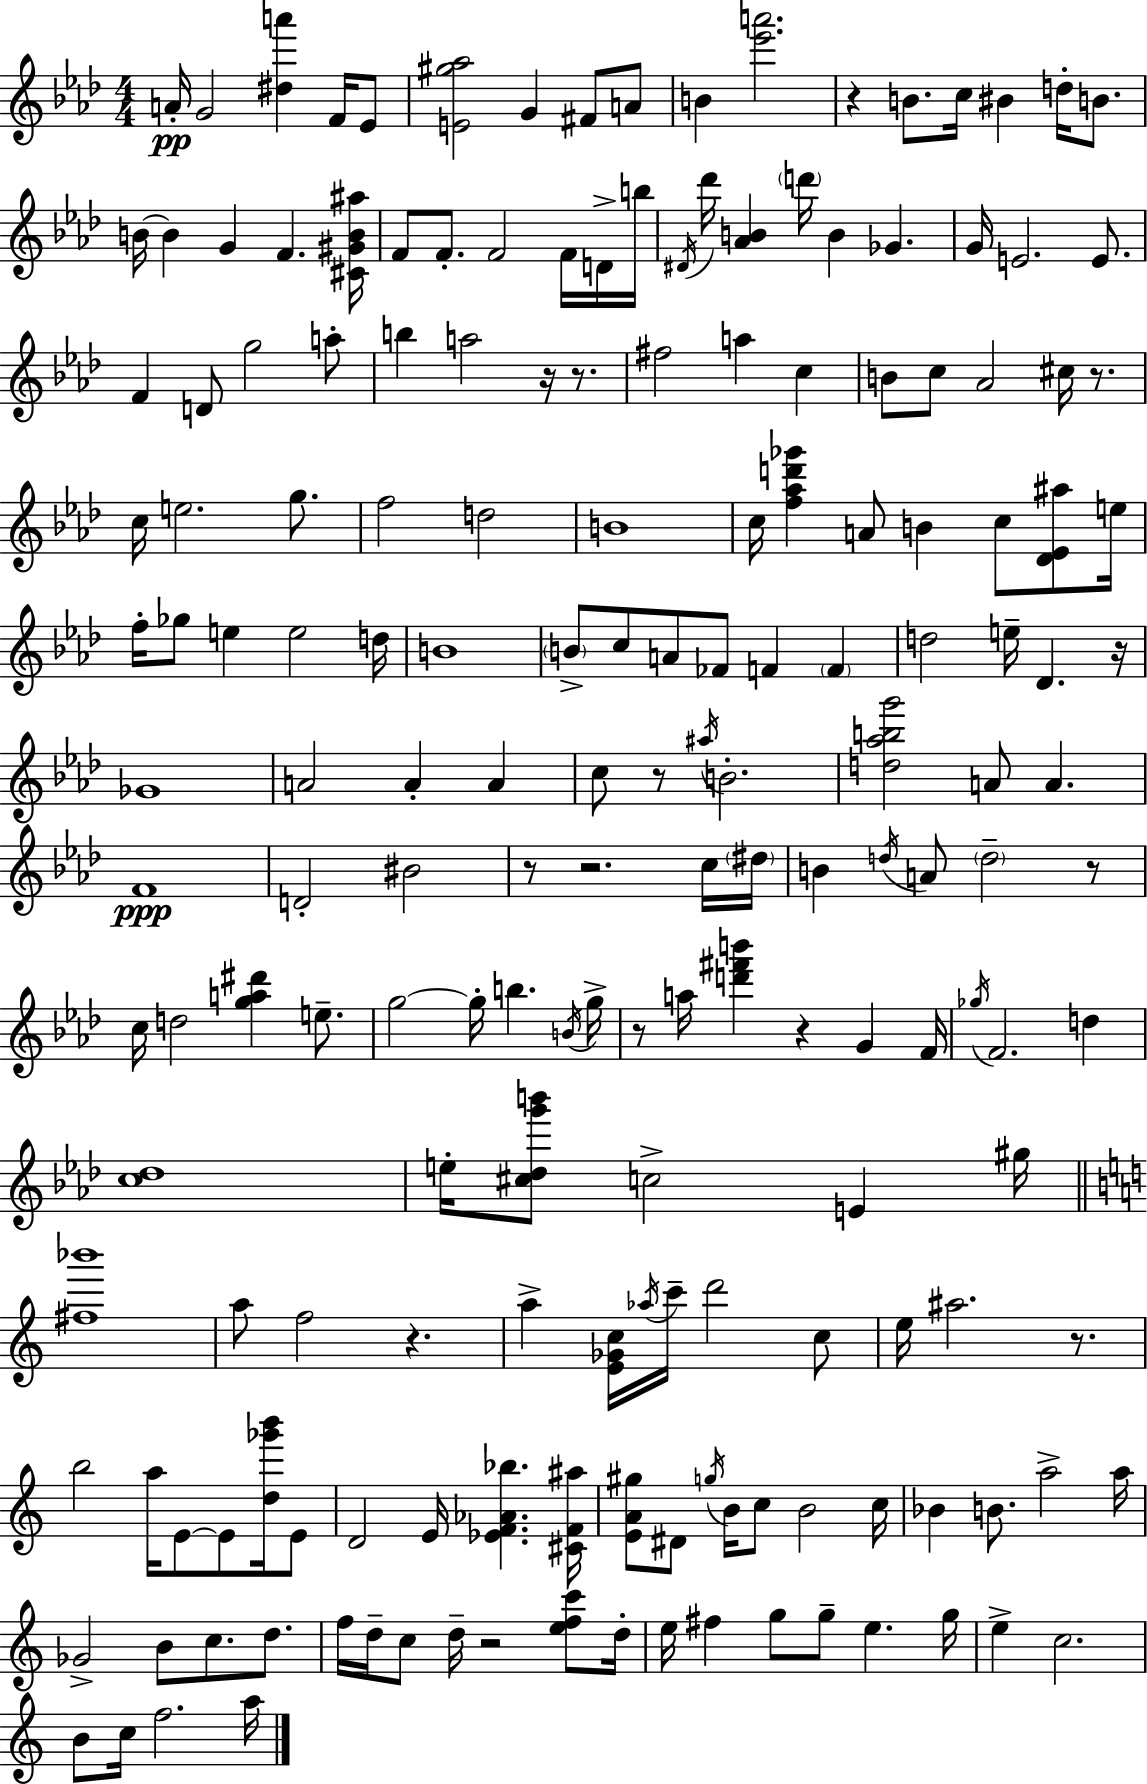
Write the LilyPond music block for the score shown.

{
  \clef treble
  \numericTimeSignature
  \time 4/4
  \key aes \major
  a'16-.\pp g'2 <dis'' a'''>4 f'16 ees'8 | <e' gis'' aes''>2 g'4 fis'8 a'8 | b'4 <ees''' a'''>2. | r4 b'8. c''16 bis'4 d''16-. b'8. | \break b'16~ b'4 g'4 f'4. <cis' gis' b' ais''>16 | f'8 f'8.-. f'2 f'16 d'16-> b''16 | \acciaccatura { dis'16 } des'''16 <aes' b'>4 \parenthesize d'''16 b'4 ges'4. | g'16 e'2. e'8. | \break f'4 d'8 g''2 a''8-. | b''4 a''2 r16 r8. | fis''2 a''4 c''4 | b'8 c''8 aes'2 cis''16 r8. | \break c''16 e''2. g''8. | f''2 d''2 | b'1 | c''16 <f'' aes'' d''' ges'''>4 a'8 b'4 c''8 <des' ees' ais''>8 e''16 | \break f''16-. ges''8 e''4 e''2 d''16 | b'1 | \parenthesize b'8-> c''8 a'8 fes'8 f'4 \parenthesize f'4 | d''2 e''16-- des'4. r16 | \break ges'1 | a'2 a'4-. a'4 | c''8 r8 \acciaccatura { ais''16 } b'2.-. | <d'' aes'' b'' g'''>2 a'8 a'4. | \break f'1\ppp | d'2-. bis'2 | r8 r2. c''16 \parenthesize dis''16 | b'4 \acciaccatura { d''16 } a'8 \parenthesize d''2-- r8 | \break c''16 d''2 <g'' a'' dis'''>4 e''8.-- | g''2~ g''16-. b''4. \acciaccatura { b'16 } g''16-> | r8 a''16 <d''' fis''' b'''>4 r4 g'4 f'16 | \acciaccatura { ges''16 } f'2. d''4 | \break <c'' des''>1 | e''16-. <cis'' des'' g''' b'''>8 c''2-> e'4 gis''16 | \bar "||" \break \key c \major <fis'' bes'''>1 | a''8 f''2 r4. | a''4-> <e' ges' c''>16 \acciaccatura { aes''16 } c'''16-- d'''2 c''8 | e''16 ais''2. r8. | \break b''2 a''16 e'8~ e'8 <d'' ges''' b'''>16 e'8 | d'2 e'16 <ees' f' aes' bes''>4. <cis' f' ais''>16 | <e' a' gis''>8 dis'8 \acciaccatura { g''16 } b'16 c''8 b'2 c''16 | bes'4 b'8. a''2-> a''16 | \break ges'2-> b'8 c''8. d''8. | f''16 d''16-- c''8 d''16-- r2 <e'' f'' c'''>8 d''16-. | e''16 fis''4 g''8 g''8-- e''4. g''16 | e''4-> c''2. | \break b'8 c''16 f''2. a''16 | \bar "|."
}